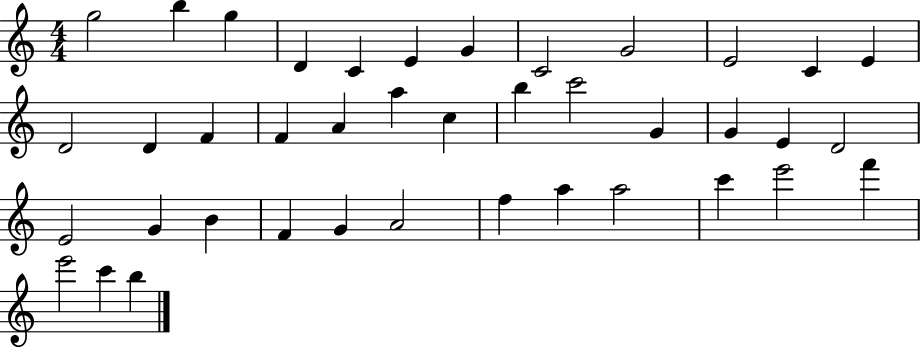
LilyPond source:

{
  \clef treble
  \numericTimeSignature
  \time 4/4
  \key c \major
  g''2 b''4 g''4 | d'4 c'4 e'4 g'4 | c'2 g'2 | e'2 c'4 e'4 | \break d'2 d'4 f'4 | f'4 a'4 a''4 c''4 | b''4 c'''2 g'4 | g'4 e'4 d'2 | \break e'2 g'4 b'4 | f'4 g'4 a'2 | f''4 a''4 a''2 | c'''4 e'''2 f'''4 | \break e'''2 c'''4 b''4 | \bar "|."
}